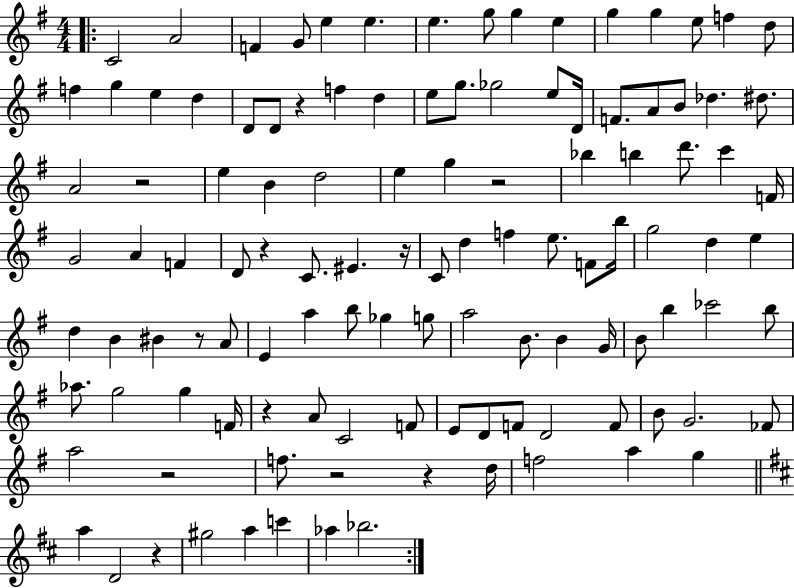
C4/h A4/h F4/q G4/e E5/q E5/q. E5/q. G5/e G5/q E5/q G5/q G5/q E5/e F5/q D5/e F5/q G5/q E5/q D5/q D4/e D4/e R/q F5/q D5/q E5/e G5/e. Gb5/h E5/e D4/s F4/e. A4/e B4/e Db5/q. D#5/e. A4/h R/h E5/q B4/q D5/h E5/q G5/q R/h Bb5/q B5/q D6/e. C6/q F4/s G4/h A4/q F4/q D4/e R/q C4/e. E#4/q. R/s C4/e D5/q F5/q E5/e. F4/e B5/s G5/h D5/q E5/q D5/q B4/q B#4/q R/e A4/e E4/q A5/q B5/e Gb5/q G5/e A5/h B4/e. B4/q G4/s B4/e B5/q Cb6/h B5/e Ab5/e. G5/h G5/q F4/s R/q A4/e C4/h F4/e E4/e D4/e F4/e D4/h F4/e B4/e G4/h. Fb4/e A5/h R/h F5/e. R/h R/q D5/s F5/h A5/q G5/q A5/q D4/h R/q G#5/h A5/q C6/q Ab5/q Bb5/h.